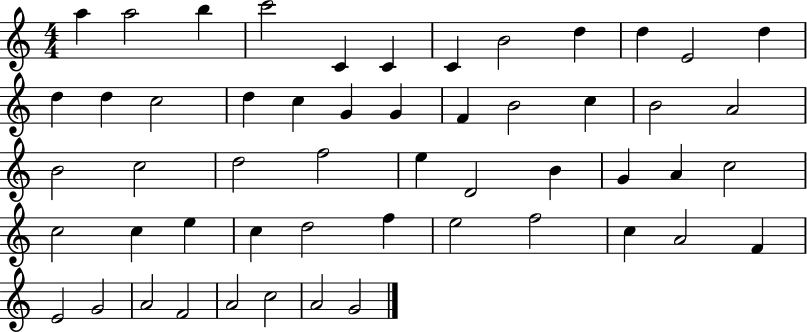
{
  \clef treble
  \numericTimeSignature
  \time 4/4
  \key c \major
  a''4 a''2 b''4 | c'''2 c'4 c'4 | c'4 b'2 d''4 | d''4 e'2 d''4 | \break d''4 d''4 c''2 | d''4 c''4 g'4 g'4 | f'4 b'2 c''4 | b'2 a'2 | \break b'2 c''2 | d''2 f''2 | e''4 d'2 b'4 | g'4 a'4 c''2 | \break c''2 c''4 e''4 | c''4 d''2 f''4 | e''2 f''2 | c''4 a'2 f'4 | \break e'2 g'2 | a'2 f'2 | a'2 c''2 | a'2 g'2 | \break \bar "|."
}